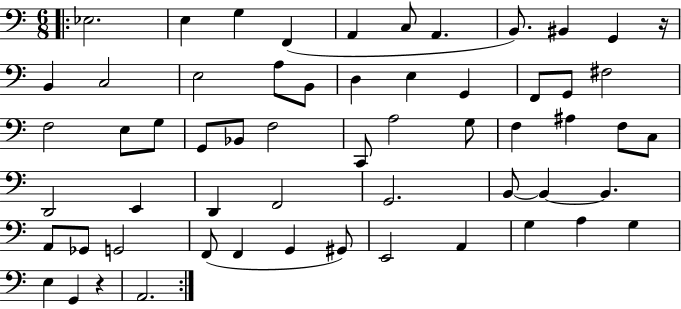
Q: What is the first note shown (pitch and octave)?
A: Eb3